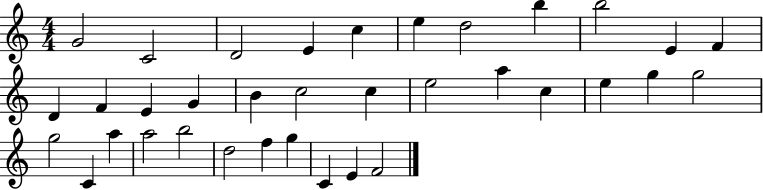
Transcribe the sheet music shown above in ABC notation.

X:1
T:
M:4/4
L:1/8
K:C
G4 C4 | D4 E2 c2 | e2 d4 b2 | b4 E2 F2 |
D2 F2 E2 G2 | B2 c4 c2 | e4 a2 c2 | e2 g2 g4 |
g4 C2 a2 | a4 b4 | d4 f2 g2 | C2 E2 F4 |]